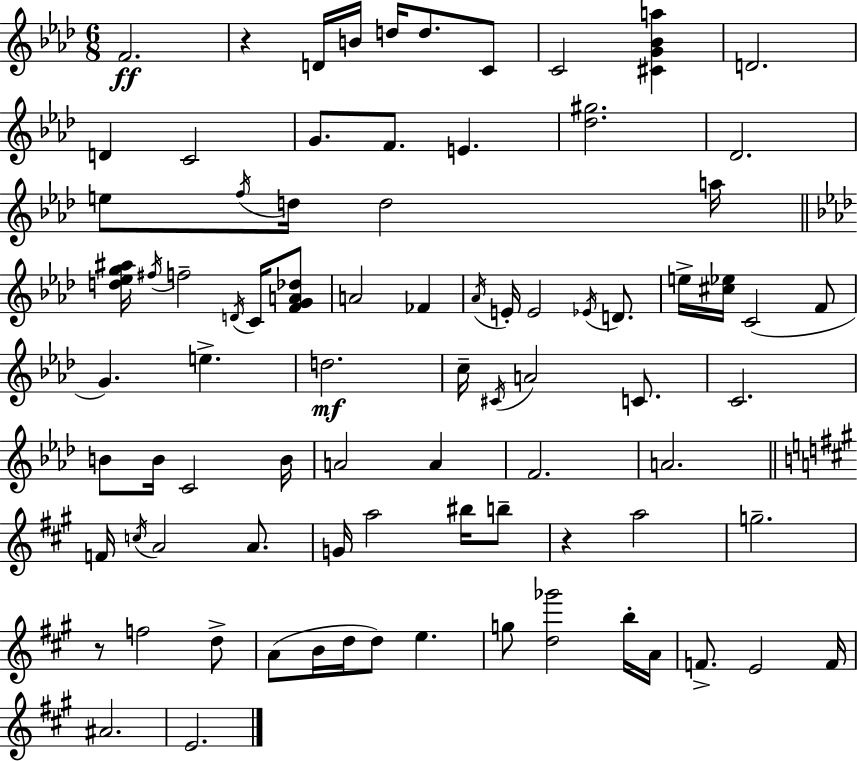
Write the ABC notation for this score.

X:1
T:
M:6/8
L:1/8
K:Ab
!ff!F6 | z2 =D/2 =B/2 =d/2 =d3/2 C | C4 [^CGB=a]2 | =D6 |
=D2 C4 | G3/2 F3/2 =E3 | [d^g]6 | D6 |
=e {/f/2} =d/2 =d4 =a/2 ||
K:Ab
[=deg^a]/2 {/^f/2} !tenuto!=f4 {/=D/2} C/2 [=FG=A_d] | =A4 _F2 | {/A/2} .=E/2 =E4 {/_E/2} =D3/2 | !accent!=e/2 [^c_e]/2 (=C4 F |
G3) !accent!=e3 | !mf!=d6 | !tenuto!c/2 {/^C/2} =A4 =C3/2 | C6 |
=B =B/2 C4 =B/2 | =A4 =A2 | F6 | =A6 ||
K:A
=F/2 {/=c/2} A4 A3/2 | =G/2 a4 ^b/2 !tenuto!=b | z2 a4 | !tenuto!=g6 |
z =f4 !accent!d | (A B/2 d/2 d) e3 | =g [d_g']4 .b/2 A/2 | !accent!=F3/2 E4 =F/2 |
^A6 | E6 |]